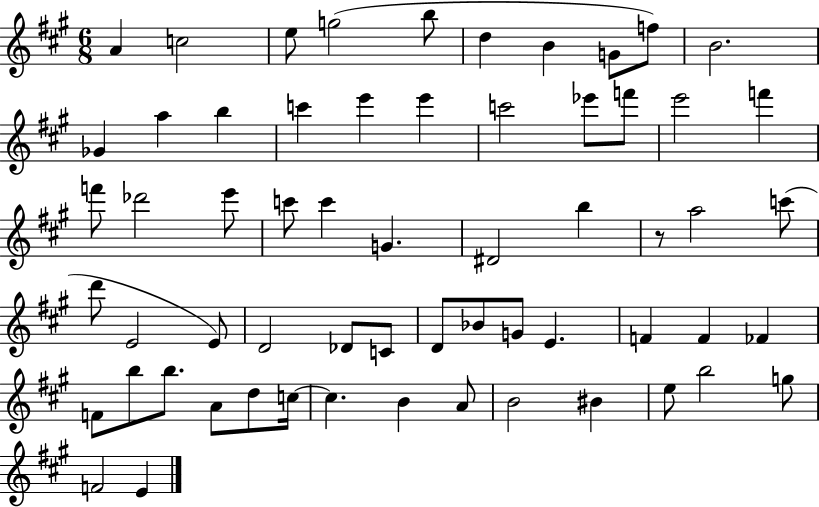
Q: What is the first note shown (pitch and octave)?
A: A4